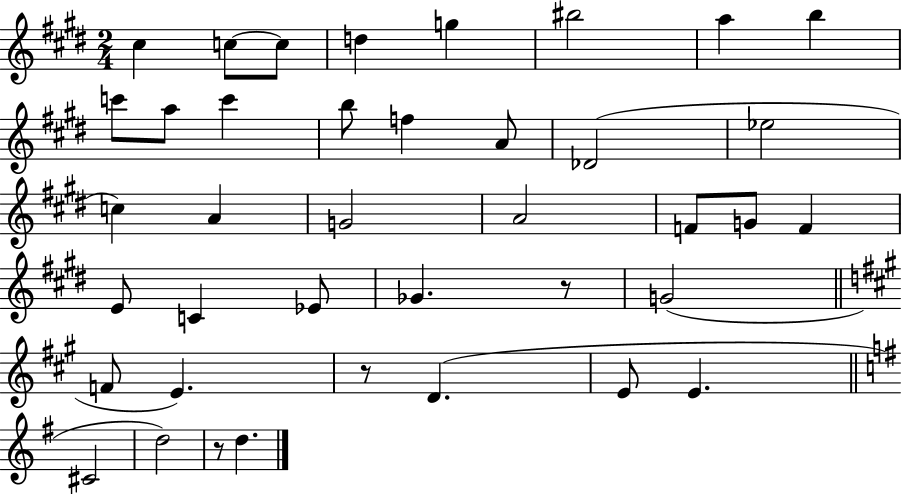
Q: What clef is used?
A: treble